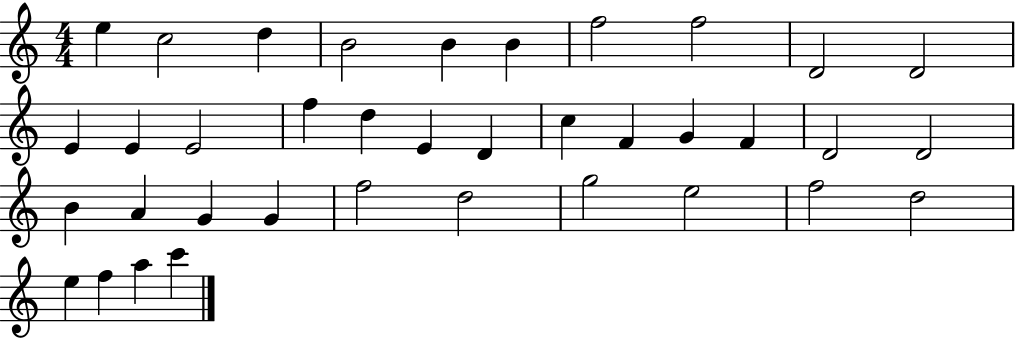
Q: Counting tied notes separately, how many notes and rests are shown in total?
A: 37